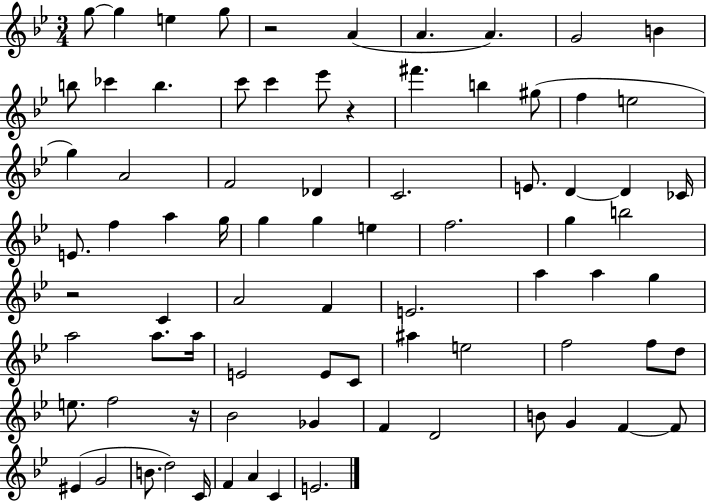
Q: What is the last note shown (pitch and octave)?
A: E4